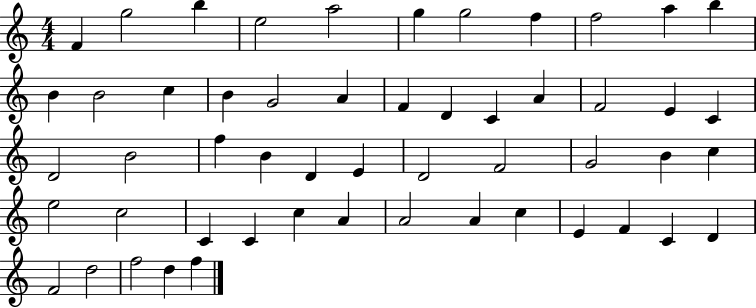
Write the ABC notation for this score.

X:1
T:
M:4/4
L:1/8
K:C
F2 g4 b2 | e4 a4 | g2 g4 f2 | f4 a2 b2 |
B2 B4 c2 | B2 G4 A2 | F2 D2 C2 A2 | F4 E2 C2 |
D4 B4 | f2 B2 D2 E2 | D4 F4 | G4 B2 c2 |
e4 c4 | C2 C2 c2 A2 | A4 A2 c2 | E2 F2 C2 D2 |
F4 d4 | f4 d2 f2 |]